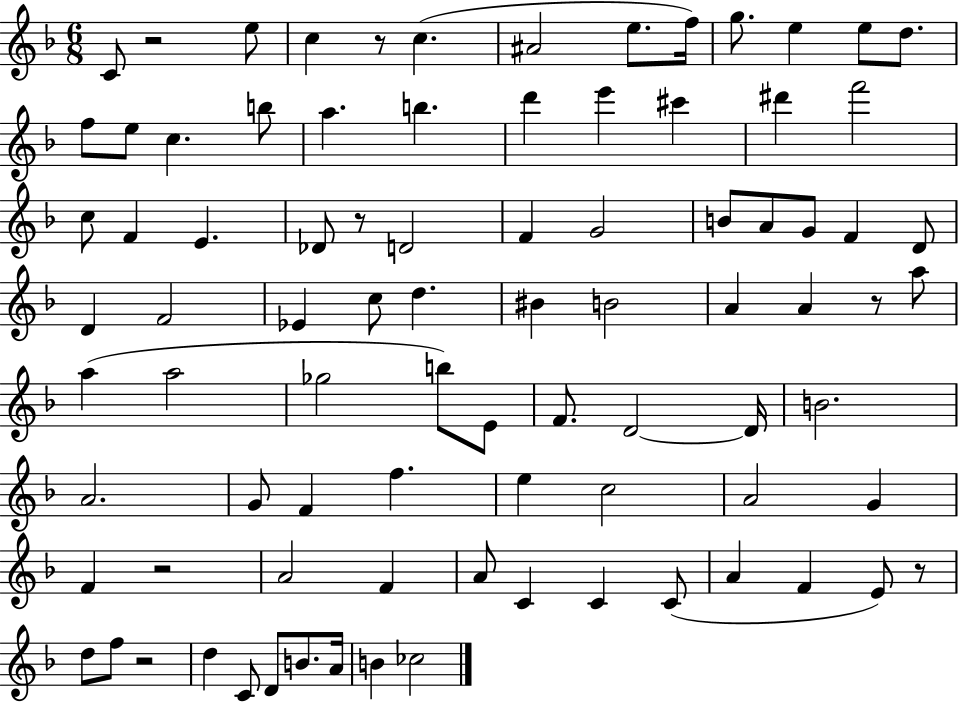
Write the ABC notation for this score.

X:1
T:
M:6/8
L:1/8
K:F
C z4 e | c2 z (c3 | ^A4 e3/2 f/2) | g3/2 e2 e d3/2 |
f e c3 =b | a3 =b3 | d'2 e'2 ^c'2 | ^d'2 f'4 |
c F2 E3 | _D z =D4 | F2 G4 | =B A G F2 D |
D2 F4 | _E2 c d3 | ^B2 =B4 | A2 A2 z a |
(a2 a4 | _g4 =b) E | F3/2 D4- D/2 | =B6 |
A6 | G F2 f3 | e2 c4 | A4 G2 |
F2 z4 | A4 F2 | A C2 C2 (C | A2 F2 E) z |
d f z4 | d2 C D =B3/2 A/2 | =B2 _c4 |]